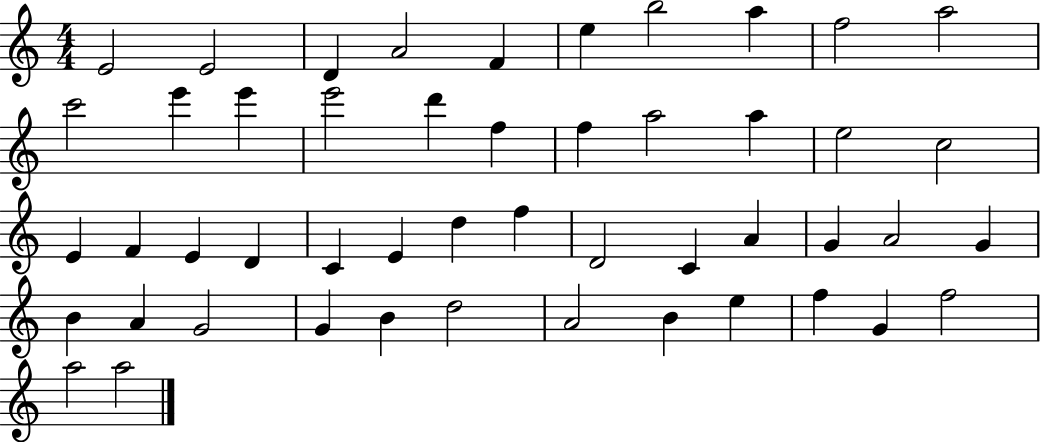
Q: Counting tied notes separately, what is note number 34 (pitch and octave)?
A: A4